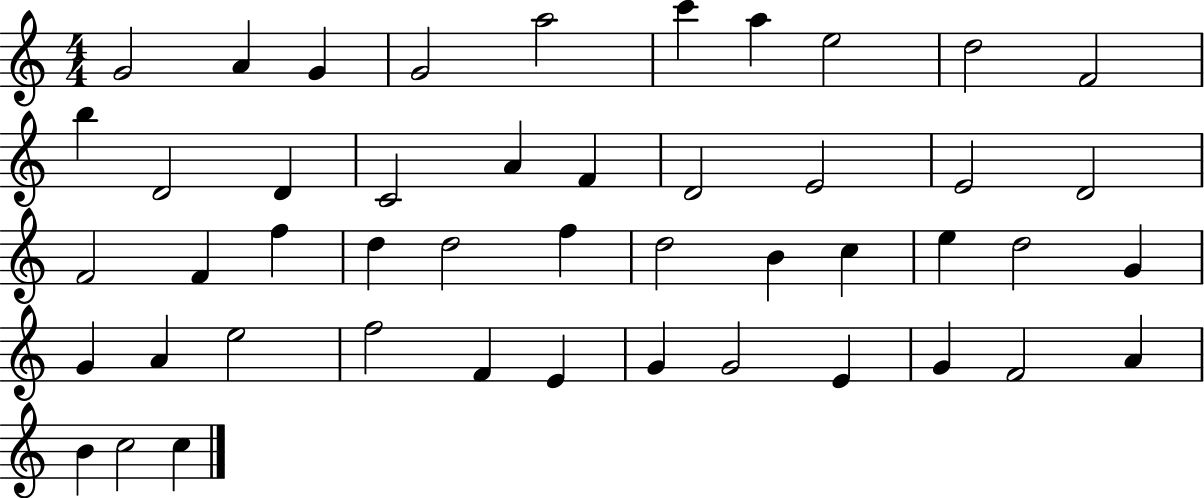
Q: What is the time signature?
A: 4/4